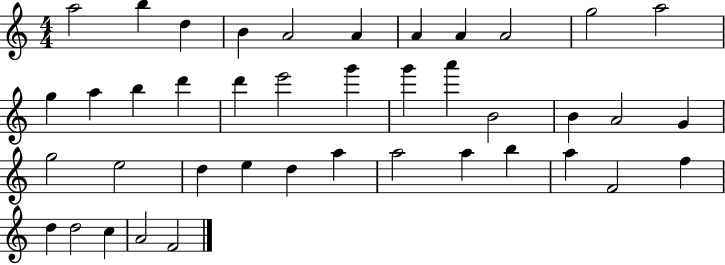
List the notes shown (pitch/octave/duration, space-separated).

A5/h B5/q D5/q B4/q A4/h A4/q A4/q A4/q A4/h G5/h A5/h G5/q A5/q B5/q D6/q D6/q E6/h G6/q G6/q A6/q B4/h B4/q A4/h G4/q G5/h E5/h D5/q E5/q D5/q A5/q A5/h A5/q B5/q A5/q F4/h F5/q D5/q D5/h C5/q A4/h F4/h